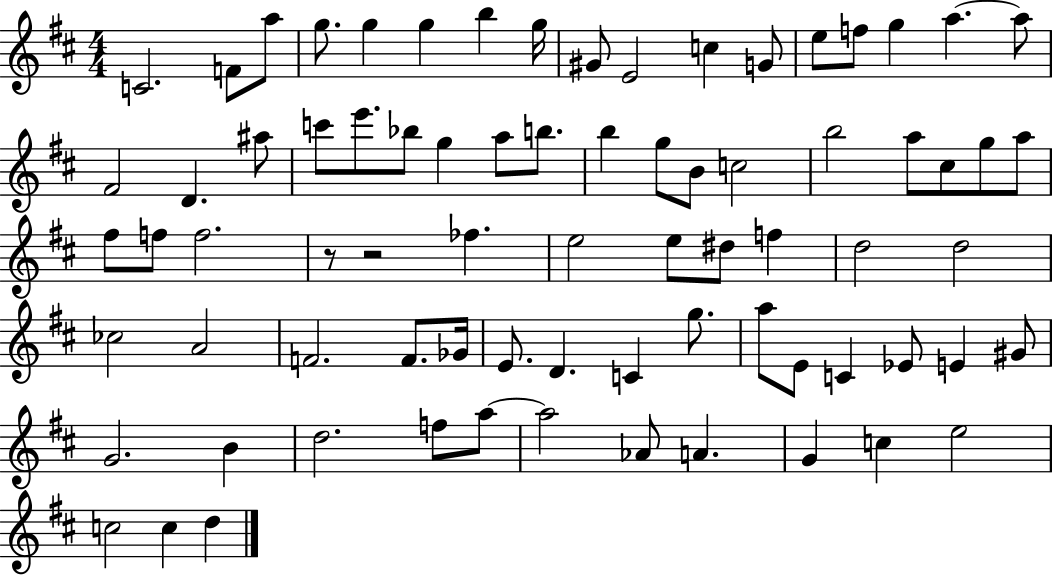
X:1
T:
M:4/4
L:1/8
K:D
=C6 =F a | g3/2 g2 g2 b2 g/2 | ^G E4 =c2 =G | e =f g2 a3- a |
F4 D3 ^a | =c' e'3/2 _b g2 a =b3/2 | b2 g B =c4 | b4 a c g a |
f =f =f6 | z z4 _f3 | e4 e ^d =f2 | d4 d4 |
_c4 A4 | =F6 =F3/2 _G/2 | E3/2 D3 =C2 g3/2 | a E =C2 _E =E2 ^G |
G6 B2 | d6 =f a- | a4 _A =A3 | G2 =c2 e4 |
=c4 =c2 d2 |]